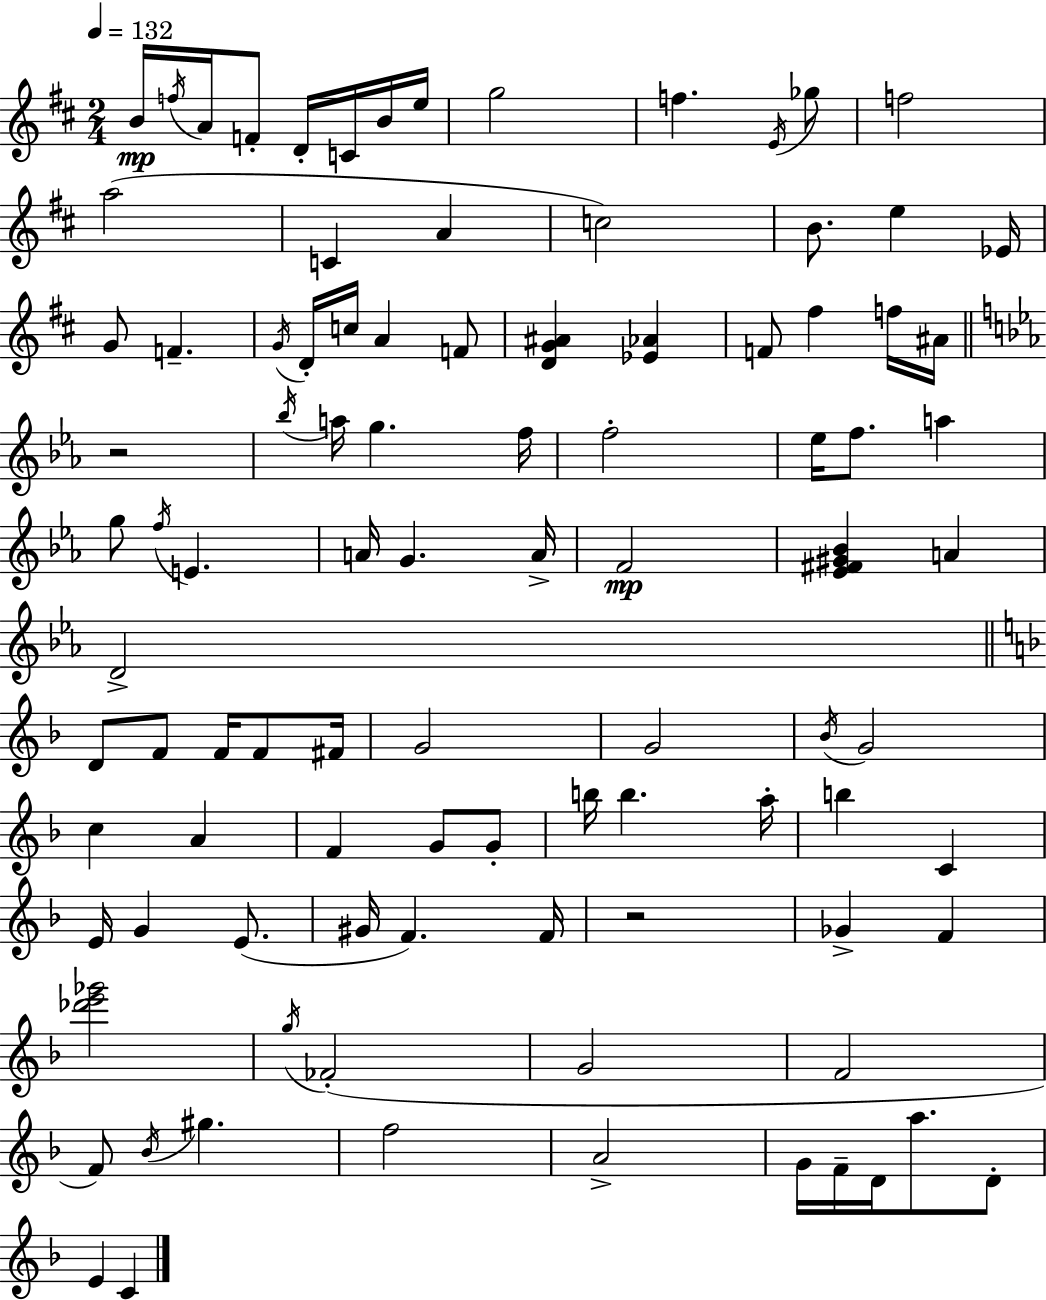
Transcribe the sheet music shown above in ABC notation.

X:1
T:
M:2/4
L:1/8
Q:1/4=132
K:D
!mp!B/2 {/=f/2} A/2 .=F .D/2 =C/2 B/2 e/2 | g4 | =f3 {/E/2} _g | =f4 |
(a4 | =C2 A2 | =c4) | B3/2 e2 _E/2 |
G !tenuto!=F3 | {/G/2} .D/2 =c/2 A2 =F | [DG^A]2 [_E_A]2 | =F ^f2 =f/2 ^A/2 ||
K:Eb
z4 | {/b/2} =a/2 g3 f/2 | .f4 | e/2 f3/2 =a2 |
g {/f/2} =E3 | =A/2 G3 !accent!=A/2 | !mp!F4 | [E^F^GB]2 =A2 |
!accent!D4 ||
K:Dm
D F F/2 F ^F/2 | G4 | G4 | {/B/2} G4 |
c2 A2 | F2 G .G | =b/2 =b3 .a/2 | =b2 C2 |
E/2 G2 (E3/2 | ^G/2 F3) F/2 | z4 | !accent!_G2 F2 |
[_d'e'_g']4 | {/g/2} (._F4 | G4 | F4 |
F) {/B/2} ^g3 | f4 | !accent!A4 | G/2 !tenuto!F/2 D/2 a3/2 .D |
E2 C2 |]